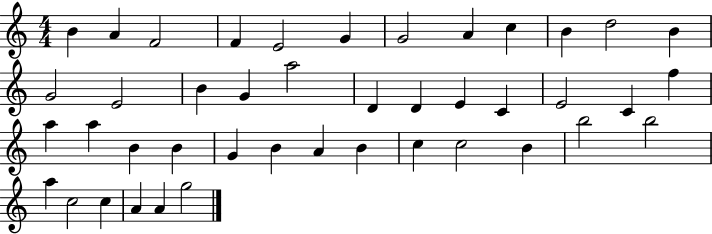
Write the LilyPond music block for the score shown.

{
  \clef treble
  \numericTimeSignature
  \time 4/4
  \key c \major
  b'4 a'4 f'2 | f'4 e'2 g'4 | g'2 a'4 c''4 | b'4 d''2 b'4 | \break g'2 e'2 | b'4 g'4 a''2 | d'4 d'4 e'4 c'4 | e'2 c'4 f''4 | \break a''4 a''4 b'4 b'4 | g'4 b'4 a'4 b'4 | c''4 c''2 b'4 | b''2 b''2 | \break a''4 c''2 c''4 | a'4 a'4 g''2 | \bar "|."
}